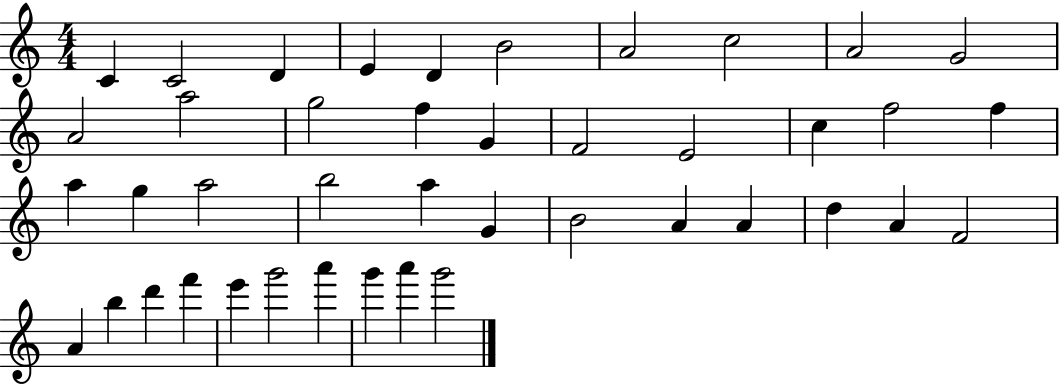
{
  \clef treble
  \numericTimeSignature
  \time 4/4
  \key c \major
  c'4 c'2 d'4 | e'4 d'4 b'2 | a'2 c''2 | a'2 g'2 | \break a'2 a''2 | g''2 f''4 g'4 | f'2 e'2 | c''4 f''2 f''4 | \break a''4 g''4 a''2 | b''2 a''4 g'4 | b'2 a'4 a'4 | d''4 a'4 f'2 | \break a'4 b''4 d'''4 f'''4 | e'''4 g'''2 a'''4 | g'''4 a'''4 g'''2 | \bar "|."
}